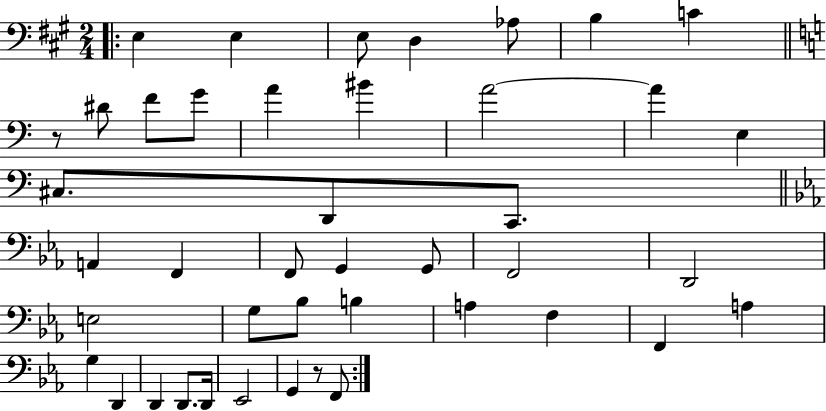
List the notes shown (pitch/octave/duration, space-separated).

E3/q E3/q E3/e D3/q Ab3/e B3/q C4/q R/e D#4/e F4/e G4/e A4/q B#4/q A4/h A4/q E3/q C#3/e. D2/e C2/e. A2/q F2/q F2/e G2/q G2/e F2/h D2/h E3/h G3/e Bb3/e B3/q A3/q F3/q F2/q A3/q G3/q D2/q D2/q D2/e. D2/s Eb2/h G2/q R/e F2/e